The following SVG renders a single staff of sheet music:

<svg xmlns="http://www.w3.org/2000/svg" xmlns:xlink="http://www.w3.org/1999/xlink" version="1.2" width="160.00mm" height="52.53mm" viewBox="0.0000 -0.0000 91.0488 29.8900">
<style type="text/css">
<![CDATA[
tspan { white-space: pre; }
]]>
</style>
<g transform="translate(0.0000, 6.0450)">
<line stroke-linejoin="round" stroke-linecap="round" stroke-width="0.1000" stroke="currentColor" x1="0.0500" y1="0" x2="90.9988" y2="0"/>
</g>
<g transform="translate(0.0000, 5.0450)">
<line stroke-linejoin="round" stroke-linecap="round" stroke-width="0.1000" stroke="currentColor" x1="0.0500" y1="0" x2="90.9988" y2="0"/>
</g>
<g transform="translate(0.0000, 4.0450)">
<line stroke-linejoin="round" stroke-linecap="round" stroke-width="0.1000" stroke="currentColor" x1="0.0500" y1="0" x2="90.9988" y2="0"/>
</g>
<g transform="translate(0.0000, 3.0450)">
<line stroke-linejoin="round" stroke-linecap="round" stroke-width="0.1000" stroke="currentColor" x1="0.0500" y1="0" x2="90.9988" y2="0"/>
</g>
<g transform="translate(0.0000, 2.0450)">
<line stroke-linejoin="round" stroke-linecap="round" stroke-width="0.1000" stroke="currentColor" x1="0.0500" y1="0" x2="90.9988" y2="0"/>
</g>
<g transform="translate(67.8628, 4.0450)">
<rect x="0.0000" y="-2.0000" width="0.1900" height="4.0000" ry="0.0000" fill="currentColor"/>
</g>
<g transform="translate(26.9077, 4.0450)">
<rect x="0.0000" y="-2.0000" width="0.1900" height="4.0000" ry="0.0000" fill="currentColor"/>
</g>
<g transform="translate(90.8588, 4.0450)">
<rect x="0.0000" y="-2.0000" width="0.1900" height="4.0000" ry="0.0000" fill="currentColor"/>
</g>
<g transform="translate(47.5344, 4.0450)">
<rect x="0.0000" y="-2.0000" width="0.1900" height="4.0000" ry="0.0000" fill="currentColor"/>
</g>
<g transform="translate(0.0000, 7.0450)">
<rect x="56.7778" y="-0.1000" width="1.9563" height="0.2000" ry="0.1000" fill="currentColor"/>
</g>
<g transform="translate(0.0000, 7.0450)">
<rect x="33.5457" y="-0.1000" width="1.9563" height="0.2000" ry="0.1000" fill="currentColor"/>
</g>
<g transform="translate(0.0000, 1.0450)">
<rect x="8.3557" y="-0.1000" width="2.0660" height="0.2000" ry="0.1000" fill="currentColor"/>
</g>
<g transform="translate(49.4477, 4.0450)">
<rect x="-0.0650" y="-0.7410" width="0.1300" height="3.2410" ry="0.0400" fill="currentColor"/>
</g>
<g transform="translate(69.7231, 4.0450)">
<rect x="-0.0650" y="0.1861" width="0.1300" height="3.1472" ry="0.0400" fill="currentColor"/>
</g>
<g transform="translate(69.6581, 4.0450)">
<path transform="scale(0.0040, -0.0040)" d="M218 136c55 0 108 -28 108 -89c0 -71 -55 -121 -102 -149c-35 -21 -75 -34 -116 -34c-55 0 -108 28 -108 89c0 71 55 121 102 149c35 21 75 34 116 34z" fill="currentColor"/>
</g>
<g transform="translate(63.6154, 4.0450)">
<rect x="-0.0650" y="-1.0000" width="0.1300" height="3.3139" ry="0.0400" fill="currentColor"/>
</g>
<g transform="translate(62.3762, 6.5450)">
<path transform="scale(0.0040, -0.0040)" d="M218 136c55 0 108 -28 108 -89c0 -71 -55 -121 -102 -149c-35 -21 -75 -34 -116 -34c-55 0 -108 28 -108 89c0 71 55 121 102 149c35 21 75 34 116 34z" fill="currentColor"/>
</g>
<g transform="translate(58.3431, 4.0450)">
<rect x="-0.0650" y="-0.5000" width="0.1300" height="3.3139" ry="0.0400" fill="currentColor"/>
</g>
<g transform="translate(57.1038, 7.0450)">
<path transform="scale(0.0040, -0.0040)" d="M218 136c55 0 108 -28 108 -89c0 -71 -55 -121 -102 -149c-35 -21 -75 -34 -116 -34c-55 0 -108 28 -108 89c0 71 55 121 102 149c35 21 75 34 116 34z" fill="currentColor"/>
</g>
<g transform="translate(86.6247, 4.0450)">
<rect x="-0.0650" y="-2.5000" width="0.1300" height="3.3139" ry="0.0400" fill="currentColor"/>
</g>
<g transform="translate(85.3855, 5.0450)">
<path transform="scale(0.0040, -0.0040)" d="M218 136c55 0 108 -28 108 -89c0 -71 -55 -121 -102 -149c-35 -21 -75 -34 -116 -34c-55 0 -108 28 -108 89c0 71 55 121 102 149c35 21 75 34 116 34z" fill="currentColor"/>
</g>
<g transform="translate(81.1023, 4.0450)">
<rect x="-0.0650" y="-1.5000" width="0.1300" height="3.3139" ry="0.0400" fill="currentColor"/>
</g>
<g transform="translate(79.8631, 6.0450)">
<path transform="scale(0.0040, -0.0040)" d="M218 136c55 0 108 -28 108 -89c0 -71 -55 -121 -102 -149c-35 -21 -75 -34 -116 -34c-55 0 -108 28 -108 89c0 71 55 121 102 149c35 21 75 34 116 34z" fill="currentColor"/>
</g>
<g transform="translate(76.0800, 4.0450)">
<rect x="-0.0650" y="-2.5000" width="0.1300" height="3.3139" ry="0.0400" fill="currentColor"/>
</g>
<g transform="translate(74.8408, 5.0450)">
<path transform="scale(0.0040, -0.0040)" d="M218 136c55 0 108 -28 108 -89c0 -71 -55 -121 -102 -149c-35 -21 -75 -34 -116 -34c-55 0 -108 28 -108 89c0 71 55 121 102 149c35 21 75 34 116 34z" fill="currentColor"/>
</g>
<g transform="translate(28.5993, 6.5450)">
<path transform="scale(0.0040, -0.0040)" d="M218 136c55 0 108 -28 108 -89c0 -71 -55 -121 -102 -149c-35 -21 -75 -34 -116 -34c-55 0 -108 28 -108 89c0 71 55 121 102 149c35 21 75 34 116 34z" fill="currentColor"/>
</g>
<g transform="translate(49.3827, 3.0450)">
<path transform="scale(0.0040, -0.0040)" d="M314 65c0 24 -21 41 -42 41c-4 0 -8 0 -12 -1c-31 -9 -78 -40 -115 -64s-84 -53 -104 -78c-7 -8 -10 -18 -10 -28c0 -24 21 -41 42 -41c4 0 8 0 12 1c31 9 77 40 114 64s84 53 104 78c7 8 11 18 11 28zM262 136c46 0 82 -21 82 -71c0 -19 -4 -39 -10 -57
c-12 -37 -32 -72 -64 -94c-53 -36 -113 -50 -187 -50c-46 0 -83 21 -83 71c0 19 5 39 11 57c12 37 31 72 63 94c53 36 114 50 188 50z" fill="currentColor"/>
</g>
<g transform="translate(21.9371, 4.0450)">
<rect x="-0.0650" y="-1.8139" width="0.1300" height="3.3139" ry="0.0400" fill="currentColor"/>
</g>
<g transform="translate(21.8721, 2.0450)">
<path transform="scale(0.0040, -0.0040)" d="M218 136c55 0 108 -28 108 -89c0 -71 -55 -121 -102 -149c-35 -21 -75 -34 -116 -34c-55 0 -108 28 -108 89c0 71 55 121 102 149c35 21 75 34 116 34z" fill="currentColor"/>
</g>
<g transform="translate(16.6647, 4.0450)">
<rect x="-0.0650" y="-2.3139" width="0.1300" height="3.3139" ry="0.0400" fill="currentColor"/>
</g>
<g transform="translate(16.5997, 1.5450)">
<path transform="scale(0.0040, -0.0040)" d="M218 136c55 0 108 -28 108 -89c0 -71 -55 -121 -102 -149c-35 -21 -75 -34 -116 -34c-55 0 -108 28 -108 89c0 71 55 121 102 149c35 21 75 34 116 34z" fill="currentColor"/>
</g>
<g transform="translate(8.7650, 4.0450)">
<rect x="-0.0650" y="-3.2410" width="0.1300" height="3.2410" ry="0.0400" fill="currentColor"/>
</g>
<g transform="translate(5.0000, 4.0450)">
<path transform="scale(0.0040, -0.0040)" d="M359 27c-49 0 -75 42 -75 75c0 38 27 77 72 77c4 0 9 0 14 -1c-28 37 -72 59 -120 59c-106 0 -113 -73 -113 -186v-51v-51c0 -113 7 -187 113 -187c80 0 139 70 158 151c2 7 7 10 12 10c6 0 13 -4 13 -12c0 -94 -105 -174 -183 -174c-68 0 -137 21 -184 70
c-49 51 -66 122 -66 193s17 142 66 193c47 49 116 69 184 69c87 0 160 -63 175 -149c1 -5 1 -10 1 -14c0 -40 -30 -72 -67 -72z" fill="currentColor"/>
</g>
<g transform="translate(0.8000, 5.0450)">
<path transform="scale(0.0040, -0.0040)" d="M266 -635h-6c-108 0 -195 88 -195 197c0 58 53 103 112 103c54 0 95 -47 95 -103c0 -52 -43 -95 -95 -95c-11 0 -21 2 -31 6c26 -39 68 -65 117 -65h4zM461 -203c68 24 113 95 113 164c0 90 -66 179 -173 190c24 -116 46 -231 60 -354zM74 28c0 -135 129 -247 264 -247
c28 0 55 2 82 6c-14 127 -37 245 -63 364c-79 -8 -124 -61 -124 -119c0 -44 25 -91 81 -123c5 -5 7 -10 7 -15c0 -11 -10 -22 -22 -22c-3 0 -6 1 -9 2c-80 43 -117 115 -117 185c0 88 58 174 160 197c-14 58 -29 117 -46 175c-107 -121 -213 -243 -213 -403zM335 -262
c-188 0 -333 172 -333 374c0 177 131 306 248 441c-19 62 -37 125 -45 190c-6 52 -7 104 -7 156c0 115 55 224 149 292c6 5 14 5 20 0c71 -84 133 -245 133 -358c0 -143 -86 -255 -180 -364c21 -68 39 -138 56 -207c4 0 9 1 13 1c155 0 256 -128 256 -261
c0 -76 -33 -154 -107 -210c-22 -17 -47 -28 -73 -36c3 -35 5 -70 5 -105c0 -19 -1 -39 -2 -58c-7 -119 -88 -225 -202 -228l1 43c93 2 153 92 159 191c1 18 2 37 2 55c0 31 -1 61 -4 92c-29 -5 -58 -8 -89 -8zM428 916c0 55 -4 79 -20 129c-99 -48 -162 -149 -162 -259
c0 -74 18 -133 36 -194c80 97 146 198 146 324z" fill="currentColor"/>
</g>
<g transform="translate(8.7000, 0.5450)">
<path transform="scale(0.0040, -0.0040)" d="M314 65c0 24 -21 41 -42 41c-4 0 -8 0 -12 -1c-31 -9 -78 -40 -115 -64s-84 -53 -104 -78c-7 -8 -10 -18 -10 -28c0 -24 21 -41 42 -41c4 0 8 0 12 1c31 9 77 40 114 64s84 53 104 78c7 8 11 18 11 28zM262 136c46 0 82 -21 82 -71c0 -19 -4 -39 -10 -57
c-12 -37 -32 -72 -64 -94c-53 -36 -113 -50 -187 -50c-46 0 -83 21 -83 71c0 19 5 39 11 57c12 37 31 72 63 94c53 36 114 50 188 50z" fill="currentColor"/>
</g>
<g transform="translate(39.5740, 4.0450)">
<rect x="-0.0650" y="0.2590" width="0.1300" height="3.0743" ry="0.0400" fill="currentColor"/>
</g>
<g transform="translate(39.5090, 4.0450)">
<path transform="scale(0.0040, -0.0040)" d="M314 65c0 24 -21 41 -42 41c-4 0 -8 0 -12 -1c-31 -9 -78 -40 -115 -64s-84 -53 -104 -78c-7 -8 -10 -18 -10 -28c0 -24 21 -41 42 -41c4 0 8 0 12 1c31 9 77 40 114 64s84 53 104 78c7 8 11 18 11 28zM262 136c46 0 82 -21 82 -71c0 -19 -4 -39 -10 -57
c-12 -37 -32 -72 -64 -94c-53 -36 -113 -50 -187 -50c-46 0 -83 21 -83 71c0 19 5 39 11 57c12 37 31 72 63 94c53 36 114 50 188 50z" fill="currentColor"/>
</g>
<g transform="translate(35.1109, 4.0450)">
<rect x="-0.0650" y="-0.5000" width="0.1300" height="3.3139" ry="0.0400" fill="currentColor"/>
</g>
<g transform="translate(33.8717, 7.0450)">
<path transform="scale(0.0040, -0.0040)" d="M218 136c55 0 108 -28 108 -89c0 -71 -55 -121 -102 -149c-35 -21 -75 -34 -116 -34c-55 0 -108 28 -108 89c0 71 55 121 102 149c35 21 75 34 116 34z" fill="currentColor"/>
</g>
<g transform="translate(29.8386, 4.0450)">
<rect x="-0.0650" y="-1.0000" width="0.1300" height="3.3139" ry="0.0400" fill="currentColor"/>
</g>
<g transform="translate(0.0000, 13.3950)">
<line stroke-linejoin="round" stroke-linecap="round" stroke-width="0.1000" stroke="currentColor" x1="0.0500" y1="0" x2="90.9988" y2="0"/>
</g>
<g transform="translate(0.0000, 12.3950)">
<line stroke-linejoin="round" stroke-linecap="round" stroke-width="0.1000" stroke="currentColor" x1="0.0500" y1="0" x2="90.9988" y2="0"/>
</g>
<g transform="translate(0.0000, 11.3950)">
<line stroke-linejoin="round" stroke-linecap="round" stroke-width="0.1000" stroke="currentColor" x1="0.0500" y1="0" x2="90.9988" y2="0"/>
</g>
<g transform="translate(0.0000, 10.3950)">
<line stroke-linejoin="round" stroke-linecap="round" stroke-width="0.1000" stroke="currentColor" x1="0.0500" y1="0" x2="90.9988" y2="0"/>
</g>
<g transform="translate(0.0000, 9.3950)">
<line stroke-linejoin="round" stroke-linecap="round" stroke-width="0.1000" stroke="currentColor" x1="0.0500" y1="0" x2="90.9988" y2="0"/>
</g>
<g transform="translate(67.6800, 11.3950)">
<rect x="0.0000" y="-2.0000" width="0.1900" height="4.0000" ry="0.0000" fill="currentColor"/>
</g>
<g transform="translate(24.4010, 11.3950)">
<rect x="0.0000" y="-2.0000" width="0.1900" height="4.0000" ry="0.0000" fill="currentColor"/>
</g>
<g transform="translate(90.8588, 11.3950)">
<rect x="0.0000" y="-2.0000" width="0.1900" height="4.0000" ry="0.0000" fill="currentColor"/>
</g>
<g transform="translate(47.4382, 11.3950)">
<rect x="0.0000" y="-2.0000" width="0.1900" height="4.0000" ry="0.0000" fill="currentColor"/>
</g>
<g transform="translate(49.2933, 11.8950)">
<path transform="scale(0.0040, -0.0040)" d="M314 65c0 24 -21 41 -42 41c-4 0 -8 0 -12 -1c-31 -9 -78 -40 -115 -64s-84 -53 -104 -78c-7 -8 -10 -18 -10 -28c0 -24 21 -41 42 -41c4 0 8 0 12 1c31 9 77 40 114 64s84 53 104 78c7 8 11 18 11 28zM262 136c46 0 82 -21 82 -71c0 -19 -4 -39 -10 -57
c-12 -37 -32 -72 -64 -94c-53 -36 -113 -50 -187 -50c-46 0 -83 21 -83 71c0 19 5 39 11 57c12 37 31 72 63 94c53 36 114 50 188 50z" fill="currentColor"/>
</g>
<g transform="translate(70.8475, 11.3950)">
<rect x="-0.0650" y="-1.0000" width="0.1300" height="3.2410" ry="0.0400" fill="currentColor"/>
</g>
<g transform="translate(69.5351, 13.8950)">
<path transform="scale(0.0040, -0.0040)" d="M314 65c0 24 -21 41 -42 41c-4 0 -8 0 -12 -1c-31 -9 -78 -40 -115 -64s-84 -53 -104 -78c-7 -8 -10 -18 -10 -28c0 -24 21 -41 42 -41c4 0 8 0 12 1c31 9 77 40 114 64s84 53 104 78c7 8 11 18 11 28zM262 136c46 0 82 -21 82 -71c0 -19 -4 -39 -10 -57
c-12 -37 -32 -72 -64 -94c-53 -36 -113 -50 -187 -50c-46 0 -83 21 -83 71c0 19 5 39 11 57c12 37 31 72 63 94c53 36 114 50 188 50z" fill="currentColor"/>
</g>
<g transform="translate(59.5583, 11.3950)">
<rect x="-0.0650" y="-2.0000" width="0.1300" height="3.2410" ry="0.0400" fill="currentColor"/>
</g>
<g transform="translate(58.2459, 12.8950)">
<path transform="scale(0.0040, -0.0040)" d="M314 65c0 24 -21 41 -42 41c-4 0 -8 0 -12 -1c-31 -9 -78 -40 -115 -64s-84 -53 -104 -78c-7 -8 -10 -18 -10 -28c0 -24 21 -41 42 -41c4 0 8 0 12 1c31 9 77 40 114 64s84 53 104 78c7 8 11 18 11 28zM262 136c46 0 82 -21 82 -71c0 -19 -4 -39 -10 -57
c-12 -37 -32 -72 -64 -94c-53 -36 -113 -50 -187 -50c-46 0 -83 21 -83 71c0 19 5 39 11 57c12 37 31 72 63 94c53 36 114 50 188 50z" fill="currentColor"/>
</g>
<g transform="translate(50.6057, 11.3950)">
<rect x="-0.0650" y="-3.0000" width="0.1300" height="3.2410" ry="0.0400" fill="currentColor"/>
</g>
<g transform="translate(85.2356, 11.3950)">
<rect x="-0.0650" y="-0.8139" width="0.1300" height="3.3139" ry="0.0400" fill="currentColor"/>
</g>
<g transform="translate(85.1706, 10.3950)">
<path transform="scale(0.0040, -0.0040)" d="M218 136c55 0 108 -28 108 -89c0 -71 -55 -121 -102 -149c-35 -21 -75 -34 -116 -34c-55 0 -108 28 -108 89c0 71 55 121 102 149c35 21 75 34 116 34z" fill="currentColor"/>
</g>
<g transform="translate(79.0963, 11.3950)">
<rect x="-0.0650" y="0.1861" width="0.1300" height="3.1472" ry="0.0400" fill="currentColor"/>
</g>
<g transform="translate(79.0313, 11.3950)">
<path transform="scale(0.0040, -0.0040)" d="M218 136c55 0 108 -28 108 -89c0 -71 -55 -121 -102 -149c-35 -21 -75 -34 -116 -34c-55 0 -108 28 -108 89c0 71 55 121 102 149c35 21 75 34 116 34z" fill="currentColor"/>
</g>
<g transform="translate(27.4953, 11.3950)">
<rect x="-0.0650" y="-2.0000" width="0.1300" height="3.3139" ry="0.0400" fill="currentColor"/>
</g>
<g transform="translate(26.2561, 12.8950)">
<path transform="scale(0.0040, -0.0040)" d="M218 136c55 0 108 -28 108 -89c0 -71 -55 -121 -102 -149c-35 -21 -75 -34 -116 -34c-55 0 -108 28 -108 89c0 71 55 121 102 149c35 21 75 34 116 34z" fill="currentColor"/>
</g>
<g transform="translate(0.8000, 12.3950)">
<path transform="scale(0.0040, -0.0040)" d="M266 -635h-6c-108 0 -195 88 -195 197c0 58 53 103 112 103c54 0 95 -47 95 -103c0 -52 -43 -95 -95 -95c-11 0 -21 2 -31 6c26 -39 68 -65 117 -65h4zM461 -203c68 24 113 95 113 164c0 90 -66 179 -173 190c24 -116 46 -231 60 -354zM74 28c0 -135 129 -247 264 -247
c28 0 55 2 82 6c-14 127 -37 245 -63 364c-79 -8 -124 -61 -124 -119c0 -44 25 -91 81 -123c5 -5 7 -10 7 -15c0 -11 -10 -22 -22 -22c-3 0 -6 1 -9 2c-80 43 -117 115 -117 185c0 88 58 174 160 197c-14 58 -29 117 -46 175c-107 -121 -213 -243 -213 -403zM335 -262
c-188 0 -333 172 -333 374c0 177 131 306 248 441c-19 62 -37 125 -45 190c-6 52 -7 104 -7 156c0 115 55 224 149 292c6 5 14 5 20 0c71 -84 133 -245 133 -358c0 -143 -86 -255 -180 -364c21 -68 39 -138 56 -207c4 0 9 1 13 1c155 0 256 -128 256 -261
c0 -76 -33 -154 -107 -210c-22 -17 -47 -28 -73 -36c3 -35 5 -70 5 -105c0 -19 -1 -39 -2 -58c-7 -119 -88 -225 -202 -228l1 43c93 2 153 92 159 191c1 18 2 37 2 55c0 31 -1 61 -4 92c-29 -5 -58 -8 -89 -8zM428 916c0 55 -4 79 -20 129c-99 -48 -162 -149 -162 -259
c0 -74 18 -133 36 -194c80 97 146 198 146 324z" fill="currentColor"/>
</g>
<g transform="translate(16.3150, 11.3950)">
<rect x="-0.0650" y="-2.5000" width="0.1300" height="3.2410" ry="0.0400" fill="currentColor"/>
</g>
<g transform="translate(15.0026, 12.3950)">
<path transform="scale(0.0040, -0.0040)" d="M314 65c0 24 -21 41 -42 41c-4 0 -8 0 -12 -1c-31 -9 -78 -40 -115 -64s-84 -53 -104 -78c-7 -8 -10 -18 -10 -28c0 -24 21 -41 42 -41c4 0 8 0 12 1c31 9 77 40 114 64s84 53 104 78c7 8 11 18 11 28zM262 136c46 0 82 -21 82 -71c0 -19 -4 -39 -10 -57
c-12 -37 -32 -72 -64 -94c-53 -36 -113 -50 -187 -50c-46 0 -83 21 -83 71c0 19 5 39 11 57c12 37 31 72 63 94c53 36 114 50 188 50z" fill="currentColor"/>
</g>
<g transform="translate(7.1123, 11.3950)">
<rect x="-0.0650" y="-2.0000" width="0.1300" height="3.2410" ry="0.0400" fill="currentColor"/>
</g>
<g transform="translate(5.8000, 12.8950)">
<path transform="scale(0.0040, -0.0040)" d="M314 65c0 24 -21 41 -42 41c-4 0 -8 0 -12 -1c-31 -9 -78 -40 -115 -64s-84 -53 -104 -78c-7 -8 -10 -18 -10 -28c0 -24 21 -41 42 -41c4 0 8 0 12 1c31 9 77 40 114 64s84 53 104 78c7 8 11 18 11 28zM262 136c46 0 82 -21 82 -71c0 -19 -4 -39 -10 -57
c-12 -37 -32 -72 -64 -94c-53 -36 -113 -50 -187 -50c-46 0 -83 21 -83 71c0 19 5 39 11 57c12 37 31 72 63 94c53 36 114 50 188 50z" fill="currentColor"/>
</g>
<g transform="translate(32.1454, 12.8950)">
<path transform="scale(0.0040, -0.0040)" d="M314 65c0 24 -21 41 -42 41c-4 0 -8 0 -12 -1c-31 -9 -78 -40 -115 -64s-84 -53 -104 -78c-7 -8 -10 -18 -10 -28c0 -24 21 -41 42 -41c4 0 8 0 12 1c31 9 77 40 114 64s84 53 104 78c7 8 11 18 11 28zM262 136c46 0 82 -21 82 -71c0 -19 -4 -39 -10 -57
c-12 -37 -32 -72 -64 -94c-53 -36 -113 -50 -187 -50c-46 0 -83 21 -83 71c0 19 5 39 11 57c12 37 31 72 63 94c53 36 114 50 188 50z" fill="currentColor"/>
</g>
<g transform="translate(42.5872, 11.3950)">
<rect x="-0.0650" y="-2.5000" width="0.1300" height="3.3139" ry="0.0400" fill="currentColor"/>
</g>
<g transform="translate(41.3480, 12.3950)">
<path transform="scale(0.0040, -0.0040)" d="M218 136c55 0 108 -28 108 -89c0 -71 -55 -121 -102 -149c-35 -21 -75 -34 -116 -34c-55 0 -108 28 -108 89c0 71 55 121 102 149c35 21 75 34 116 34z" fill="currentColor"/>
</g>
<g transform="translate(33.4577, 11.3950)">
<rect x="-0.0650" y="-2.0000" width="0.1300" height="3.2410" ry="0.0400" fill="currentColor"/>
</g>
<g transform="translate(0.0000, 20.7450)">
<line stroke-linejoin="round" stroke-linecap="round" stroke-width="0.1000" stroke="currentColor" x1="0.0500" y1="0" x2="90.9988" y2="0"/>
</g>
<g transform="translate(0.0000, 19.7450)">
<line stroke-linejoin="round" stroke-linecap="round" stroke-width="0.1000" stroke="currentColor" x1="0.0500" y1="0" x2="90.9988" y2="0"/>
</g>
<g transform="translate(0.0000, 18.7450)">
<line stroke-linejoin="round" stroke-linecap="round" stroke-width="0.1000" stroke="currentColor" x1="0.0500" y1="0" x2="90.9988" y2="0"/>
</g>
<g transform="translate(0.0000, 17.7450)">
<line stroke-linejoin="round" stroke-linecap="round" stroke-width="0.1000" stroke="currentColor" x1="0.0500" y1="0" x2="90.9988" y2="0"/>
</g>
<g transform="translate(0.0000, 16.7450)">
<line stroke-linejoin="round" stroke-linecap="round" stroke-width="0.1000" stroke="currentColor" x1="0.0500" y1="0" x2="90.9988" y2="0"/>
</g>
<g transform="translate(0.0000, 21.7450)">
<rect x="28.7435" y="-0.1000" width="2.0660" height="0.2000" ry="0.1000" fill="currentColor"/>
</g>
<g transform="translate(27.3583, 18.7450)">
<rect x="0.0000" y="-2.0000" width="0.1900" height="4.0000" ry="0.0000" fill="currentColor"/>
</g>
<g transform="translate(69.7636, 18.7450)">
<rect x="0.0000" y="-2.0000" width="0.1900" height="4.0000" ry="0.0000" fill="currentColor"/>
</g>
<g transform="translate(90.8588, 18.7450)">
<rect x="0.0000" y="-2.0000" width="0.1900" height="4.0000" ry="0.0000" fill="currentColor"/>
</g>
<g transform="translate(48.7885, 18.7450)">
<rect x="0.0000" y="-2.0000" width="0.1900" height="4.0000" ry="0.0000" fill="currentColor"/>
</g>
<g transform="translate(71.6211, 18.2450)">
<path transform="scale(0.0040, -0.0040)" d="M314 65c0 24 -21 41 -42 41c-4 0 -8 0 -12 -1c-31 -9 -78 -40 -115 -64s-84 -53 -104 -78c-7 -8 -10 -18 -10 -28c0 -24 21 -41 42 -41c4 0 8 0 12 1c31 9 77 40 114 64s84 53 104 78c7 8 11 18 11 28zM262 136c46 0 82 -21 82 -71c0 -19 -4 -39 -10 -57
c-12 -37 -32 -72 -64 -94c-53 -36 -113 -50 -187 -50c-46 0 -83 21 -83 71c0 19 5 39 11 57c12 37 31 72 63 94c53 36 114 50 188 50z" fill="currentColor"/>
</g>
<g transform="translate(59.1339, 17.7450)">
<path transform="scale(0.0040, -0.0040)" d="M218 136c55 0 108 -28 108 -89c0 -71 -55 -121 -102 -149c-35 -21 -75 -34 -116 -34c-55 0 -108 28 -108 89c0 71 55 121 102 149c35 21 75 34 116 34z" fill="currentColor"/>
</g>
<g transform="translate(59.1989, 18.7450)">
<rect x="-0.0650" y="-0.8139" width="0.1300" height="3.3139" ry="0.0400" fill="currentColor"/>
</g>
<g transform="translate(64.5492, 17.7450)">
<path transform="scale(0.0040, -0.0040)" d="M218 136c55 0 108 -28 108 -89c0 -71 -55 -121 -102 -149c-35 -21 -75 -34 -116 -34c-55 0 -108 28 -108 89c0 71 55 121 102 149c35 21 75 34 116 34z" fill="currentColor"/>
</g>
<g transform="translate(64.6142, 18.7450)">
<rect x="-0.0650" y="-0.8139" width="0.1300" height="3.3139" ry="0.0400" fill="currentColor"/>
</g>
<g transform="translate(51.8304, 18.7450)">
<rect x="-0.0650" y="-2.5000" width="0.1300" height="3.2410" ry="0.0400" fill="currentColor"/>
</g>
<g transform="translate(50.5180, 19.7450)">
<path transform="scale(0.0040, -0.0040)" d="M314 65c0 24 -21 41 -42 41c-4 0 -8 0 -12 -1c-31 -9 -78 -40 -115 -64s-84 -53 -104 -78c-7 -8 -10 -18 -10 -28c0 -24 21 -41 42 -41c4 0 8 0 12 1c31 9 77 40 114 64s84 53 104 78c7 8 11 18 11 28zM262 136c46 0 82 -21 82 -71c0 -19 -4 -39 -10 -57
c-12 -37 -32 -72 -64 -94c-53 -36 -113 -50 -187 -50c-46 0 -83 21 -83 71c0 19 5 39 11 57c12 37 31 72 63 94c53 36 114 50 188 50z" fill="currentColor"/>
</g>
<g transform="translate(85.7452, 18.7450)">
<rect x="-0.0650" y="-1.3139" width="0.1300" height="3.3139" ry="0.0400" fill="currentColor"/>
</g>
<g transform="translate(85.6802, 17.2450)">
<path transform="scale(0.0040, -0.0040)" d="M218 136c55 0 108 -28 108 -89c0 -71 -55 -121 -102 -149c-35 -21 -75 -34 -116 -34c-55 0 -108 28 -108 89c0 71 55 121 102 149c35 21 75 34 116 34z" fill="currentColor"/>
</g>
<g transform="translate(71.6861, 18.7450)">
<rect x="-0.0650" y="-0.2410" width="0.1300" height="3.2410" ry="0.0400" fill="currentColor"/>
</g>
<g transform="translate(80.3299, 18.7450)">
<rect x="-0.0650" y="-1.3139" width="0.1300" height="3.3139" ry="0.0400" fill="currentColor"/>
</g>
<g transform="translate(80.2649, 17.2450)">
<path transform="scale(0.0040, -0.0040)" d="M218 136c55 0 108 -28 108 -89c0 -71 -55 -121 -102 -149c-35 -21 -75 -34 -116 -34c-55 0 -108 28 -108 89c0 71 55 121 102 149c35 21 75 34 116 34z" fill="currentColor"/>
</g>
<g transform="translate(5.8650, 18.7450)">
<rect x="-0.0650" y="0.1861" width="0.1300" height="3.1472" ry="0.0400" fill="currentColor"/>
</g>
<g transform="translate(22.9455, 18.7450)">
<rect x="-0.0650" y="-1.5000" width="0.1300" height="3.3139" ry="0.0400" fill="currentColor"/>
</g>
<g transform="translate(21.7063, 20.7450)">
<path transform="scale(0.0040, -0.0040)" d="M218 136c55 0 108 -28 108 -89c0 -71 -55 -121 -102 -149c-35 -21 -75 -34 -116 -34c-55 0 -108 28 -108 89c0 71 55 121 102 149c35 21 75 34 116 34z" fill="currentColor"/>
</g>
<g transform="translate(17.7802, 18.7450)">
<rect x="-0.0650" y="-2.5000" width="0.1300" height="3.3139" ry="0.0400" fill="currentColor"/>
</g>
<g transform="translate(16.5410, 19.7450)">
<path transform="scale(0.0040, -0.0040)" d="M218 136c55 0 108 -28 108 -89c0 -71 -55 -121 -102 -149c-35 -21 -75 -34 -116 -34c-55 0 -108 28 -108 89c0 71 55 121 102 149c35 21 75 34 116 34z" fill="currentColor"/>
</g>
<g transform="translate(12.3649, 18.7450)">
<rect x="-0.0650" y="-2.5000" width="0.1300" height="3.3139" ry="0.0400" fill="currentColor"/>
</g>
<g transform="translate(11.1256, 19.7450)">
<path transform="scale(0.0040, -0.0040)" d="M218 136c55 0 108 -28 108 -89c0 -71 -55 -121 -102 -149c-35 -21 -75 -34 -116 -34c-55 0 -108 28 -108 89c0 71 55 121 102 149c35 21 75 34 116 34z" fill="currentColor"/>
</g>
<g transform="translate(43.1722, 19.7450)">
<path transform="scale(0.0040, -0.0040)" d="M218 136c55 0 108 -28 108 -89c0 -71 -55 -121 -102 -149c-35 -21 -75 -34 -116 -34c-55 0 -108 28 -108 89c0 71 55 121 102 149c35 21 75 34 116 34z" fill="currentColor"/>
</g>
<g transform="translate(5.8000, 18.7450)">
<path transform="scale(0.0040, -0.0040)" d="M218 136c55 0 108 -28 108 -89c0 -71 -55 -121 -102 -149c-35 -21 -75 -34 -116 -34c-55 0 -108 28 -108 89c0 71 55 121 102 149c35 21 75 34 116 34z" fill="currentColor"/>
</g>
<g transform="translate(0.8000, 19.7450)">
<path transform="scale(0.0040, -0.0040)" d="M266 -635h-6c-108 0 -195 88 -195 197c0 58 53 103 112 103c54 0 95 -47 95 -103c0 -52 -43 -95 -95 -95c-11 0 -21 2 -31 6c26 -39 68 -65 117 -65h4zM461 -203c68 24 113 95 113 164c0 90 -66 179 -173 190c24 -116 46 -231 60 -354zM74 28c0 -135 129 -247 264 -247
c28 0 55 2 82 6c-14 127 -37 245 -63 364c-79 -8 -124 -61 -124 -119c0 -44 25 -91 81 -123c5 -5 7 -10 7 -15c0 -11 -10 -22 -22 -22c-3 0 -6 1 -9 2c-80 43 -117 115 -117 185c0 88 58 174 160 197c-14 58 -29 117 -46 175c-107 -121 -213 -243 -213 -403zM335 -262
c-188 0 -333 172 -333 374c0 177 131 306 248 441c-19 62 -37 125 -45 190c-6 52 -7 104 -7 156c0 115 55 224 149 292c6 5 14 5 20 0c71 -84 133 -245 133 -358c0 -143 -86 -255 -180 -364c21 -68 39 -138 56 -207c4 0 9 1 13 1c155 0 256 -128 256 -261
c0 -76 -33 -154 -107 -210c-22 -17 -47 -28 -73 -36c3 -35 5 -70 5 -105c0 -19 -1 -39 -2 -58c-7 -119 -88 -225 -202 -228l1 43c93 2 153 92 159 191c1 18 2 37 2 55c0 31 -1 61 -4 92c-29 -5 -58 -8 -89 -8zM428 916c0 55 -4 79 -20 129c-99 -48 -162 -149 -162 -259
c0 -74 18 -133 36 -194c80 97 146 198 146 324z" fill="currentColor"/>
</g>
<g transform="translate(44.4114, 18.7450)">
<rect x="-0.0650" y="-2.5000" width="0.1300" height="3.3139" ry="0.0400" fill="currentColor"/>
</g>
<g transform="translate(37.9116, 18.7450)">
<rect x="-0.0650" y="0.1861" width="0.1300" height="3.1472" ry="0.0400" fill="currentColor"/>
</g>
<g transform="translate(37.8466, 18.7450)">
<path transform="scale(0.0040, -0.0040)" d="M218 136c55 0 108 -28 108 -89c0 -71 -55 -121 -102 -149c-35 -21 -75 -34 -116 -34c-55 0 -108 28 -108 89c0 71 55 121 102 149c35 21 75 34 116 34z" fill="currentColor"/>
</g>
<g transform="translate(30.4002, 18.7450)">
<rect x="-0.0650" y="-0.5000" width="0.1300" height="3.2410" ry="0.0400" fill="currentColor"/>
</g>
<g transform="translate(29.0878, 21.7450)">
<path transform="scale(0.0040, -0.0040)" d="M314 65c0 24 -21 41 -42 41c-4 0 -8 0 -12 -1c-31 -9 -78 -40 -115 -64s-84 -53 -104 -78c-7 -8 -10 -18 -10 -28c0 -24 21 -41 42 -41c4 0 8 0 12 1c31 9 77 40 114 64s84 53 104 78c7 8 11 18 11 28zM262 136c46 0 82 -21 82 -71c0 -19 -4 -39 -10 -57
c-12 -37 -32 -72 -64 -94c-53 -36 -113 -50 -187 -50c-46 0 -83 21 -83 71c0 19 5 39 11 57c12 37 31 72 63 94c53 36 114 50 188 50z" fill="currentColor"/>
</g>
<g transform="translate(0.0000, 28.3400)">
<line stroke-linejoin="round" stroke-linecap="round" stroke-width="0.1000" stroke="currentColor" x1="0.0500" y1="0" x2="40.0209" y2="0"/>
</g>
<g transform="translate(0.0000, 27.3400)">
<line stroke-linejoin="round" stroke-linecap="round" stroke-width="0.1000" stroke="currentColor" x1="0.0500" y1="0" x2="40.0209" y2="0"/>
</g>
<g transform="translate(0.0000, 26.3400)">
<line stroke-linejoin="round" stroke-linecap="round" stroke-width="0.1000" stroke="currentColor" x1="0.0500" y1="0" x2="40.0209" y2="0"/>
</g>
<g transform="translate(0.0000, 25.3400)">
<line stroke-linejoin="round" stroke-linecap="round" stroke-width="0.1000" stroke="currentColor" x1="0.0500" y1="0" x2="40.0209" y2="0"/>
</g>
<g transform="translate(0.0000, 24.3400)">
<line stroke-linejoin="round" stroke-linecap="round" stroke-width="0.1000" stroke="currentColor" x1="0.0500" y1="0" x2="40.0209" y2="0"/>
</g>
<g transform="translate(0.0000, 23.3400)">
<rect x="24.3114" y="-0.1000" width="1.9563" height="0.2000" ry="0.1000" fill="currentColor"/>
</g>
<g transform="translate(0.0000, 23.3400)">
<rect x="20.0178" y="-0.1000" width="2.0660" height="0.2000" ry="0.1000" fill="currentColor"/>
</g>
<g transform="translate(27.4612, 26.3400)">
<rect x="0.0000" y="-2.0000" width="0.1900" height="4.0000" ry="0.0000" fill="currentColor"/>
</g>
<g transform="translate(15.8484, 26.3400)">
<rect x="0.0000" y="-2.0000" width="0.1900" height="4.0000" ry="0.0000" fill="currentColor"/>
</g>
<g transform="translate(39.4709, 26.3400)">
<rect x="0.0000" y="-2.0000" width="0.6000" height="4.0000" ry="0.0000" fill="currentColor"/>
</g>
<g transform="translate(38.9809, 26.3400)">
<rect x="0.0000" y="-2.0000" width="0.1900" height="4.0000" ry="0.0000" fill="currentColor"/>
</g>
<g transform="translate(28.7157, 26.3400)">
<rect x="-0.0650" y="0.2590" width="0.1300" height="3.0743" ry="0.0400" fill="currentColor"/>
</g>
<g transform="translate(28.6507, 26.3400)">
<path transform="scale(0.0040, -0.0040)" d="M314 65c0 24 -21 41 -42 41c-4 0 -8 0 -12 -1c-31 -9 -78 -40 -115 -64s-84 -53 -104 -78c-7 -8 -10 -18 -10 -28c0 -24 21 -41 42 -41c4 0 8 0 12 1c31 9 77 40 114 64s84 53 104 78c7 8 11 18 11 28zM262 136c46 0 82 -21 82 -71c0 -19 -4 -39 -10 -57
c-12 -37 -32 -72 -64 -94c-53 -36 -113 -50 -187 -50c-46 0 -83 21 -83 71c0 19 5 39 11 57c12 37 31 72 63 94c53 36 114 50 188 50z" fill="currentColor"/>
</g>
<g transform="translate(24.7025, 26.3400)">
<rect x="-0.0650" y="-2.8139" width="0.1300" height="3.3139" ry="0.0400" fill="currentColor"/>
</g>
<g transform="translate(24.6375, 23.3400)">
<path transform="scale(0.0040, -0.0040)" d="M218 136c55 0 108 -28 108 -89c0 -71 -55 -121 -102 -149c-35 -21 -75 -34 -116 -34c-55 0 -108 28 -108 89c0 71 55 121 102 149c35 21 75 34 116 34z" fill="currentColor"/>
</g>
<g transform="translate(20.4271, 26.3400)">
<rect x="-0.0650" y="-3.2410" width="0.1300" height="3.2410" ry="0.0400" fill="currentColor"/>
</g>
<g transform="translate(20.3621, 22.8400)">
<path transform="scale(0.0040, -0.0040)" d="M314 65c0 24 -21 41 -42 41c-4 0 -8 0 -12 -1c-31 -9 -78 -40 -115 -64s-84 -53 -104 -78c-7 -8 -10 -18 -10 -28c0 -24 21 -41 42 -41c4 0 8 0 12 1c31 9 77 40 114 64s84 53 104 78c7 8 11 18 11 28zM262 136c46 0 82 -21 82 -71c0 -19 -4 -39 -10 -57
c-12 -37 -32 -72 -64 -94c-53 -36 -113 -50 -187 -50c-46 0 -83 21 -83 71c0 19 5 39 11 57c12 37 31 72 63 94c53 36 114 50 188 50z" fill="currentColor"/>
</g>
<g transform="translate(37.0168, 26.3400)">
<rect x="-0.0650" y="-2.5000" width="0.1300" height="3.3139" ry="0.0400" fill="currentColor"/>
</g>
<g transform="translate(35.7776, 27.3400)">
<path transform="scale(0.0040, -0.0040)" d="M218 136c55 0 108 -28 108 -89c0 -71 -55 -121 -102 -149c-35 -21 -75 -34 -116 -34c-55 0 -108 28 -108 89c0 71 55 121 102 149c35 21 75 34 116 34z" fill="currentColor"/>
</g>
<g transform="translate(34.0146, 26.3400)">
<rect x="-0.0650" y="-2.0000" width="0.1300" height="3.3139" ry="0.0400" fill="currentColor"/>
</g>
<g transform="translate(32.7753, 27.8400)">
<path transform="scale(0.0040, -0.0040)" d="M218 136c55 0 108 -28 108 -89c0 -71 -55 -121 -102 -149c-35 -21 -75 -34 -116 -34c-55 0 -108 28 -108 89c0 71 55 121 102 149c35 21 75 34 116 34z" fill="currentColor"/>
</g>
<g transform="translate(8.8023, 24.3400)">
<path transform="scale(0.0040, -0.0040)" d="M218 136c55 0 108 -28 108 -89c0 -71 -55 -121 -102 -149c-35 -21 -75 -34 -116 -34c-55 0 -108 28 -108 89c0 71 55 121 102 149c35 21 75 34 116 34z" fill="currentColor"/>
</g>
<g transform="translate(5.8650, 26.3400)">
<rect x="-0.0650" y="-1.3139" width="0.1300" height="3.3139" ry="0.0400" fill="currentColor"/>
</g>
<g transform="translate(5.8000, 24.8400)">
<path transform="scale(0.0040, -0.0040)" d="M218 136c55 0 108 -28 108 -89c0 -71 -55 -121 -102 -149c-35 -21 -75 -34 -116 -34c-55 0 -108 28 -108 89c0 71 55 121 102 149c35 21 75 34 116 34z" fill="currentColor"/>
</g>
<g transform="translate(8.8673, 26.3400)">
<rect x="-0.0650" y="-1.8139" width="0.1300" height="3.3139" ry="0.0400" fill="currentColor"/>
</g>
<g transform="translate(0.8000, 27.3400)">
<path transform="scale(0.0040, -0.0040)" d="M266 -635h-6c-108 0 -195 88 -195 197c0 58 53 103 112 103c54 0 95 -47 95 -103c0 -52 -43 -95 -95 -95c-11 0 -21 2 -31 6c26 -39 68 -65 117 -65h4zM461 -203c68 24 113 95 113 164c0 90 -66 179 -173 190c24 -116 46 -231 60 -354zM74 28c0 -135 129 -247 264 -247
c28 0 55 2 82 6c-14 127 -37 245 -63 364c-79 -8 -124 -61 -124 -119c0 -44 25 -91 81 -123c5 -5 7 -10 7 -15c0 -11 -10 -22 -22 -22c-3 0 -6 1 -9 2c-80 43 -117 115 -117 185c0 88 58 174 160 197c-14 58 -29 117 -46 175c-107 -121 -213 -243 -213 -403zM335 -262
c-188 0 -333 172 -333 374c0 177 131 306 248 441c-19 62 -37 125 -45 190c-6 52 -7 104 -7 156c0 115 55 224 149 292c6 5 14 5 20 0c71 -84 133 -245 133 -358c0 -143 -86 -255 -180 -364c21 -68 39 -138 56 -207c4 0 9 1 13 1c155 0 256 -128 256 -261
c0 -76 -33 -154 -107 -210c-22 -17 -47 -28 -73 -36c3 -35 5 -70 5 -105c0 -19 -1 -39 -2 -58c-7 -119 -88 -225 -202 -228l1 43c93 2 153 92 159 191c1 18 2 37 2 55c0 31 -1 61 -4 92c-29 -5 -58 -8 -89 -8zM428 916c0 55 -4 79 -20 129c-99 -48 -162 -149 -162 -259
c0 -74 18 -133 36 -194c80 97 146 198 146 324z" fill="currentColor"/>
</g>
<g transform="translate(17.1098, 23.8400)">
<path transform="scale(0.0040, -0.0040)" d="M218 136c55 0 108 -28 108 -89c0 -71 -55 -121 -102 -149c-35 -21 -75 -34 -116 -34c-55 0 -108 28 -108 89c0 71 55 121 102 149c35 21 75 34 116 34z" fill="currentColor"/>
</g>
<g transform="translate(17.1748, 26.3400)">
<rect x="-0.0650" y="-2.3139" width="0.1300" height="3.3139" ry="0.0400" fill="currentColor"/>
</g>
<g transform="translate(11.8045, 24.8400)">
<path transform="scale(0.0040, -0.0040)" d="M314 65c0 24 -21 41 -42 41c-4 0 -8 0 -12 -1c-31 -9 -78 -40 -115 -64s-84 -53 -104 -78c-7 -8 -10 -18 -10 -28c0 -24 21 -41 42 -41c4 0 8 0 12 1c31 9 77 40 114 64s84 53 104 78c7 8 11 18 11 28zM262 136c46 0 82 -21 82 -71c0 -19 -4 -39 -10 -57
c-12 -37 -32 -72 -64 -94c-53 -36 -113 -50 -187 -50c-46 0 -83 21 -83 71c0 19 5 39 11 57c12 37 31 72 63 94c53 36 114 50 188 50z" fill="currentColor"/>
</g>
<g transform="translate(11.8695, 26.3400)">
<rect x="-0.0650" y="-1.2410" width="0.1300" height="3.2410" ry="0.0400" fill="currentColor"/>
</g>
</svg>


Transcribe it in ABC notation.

X:1
T:
M:C
L:1/8
K:C
b4 g2 f2 | D2 C2 B4 | d4 C2 D2 | B2 G2 E2 G2 |
F4 G4 | F2 F4 G2 | A4 F4 | D4 B2 d2 |
B2 G2 G2 E2 | C4 B2 G2 | G4 d2 d2 | c4 e2 e2 |
e2 f2 e4 | g2 b4 a2 | B4 F2 G2 |]